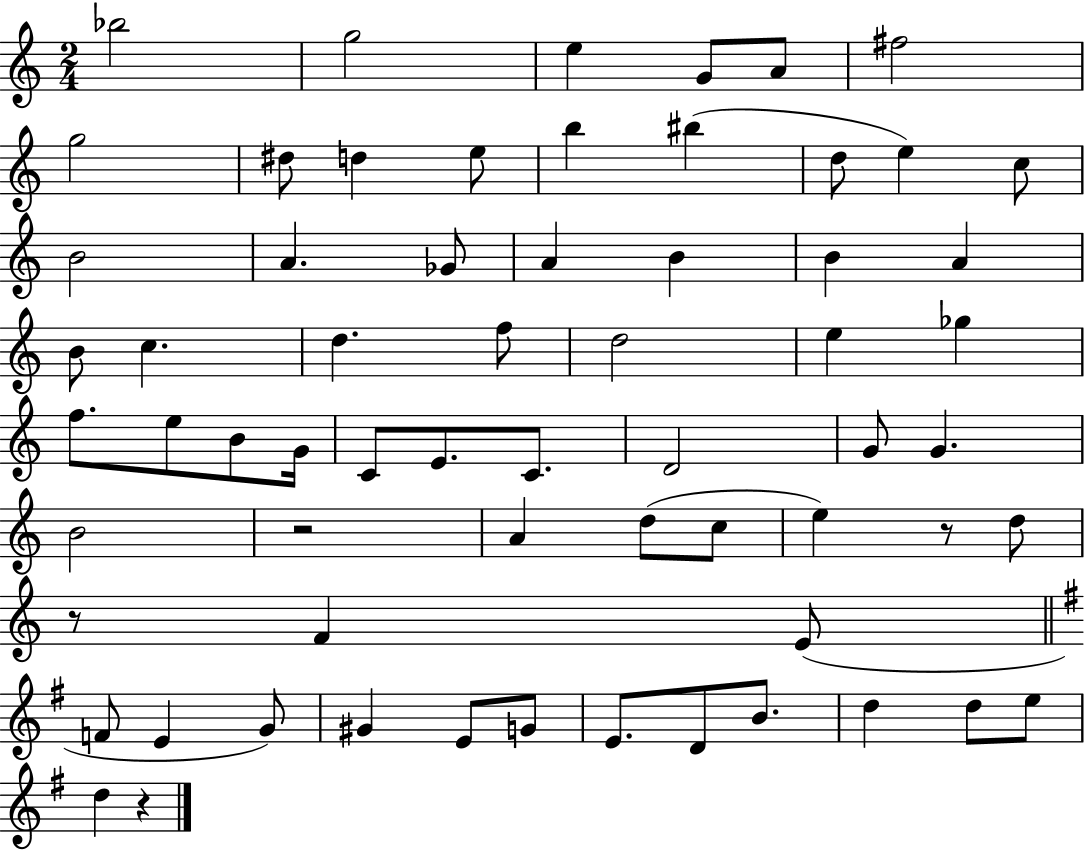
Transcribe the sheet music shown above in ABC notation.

X:1
T:
M:2/4
L:1/8
K:C
_b4 | g4 | e2 G A | ^f4 |
g4 | ^d =d2 e | b2 (^b2 | d e2) c |
B4 | A3 _G | A2 B2 | B2 A2 |
B c3 | d3 f | d4 | e2 _g2 |
f3/2 e B G/2 | C E3/2 C3/2 | D4 | G G3 |
B4 | z4 | A2 (d c | e2) z d |
z F2 (E ||
K:G
=F E2 G) | ^G2 E =G | E3/2 D B3/2 | d2 d e |
d2 z2 |]